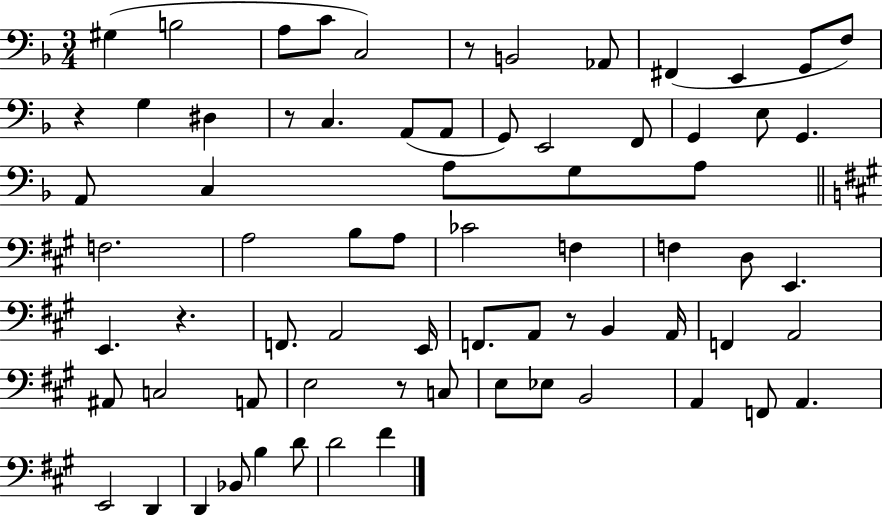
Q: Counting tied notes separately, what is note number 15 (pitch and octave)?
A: A2